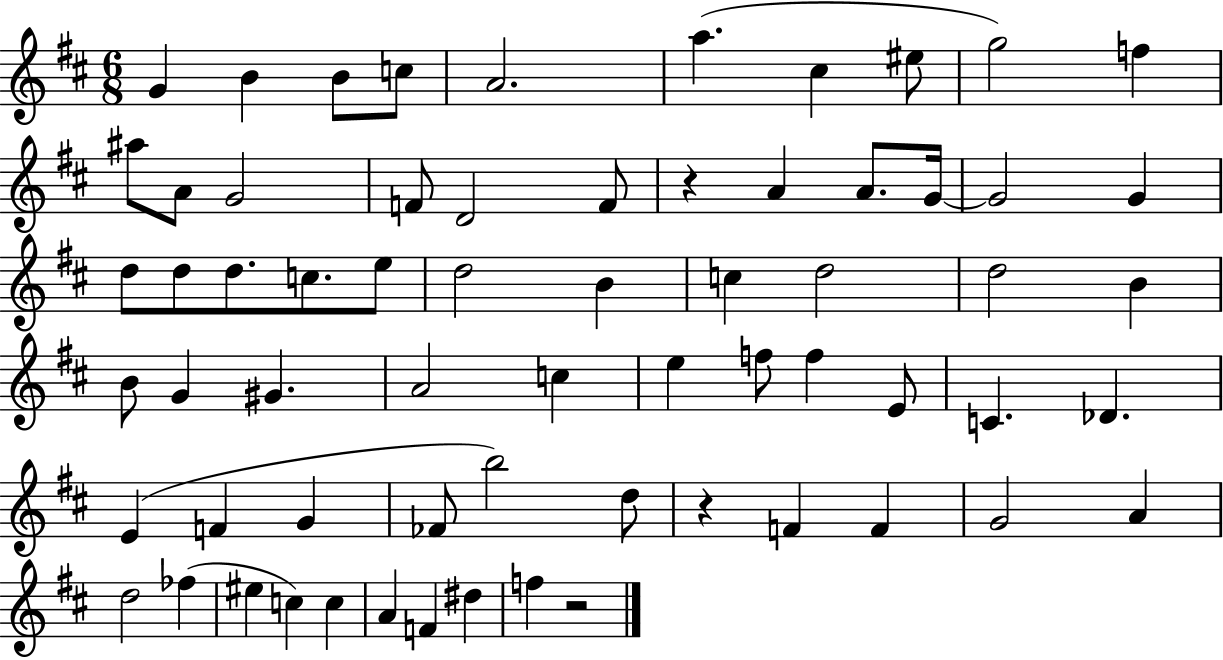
{
  \clef treble
  \numericTimeSignature
  \time 6/8
  \key d \major
  g'4 b'4 b'8 c''8 | a'2. | a''4.( cis''4 eis''8 | g''2) f''4 | \break ais''8 a'8 g'2 | f'8 d'2 f'8 | r4 a'4 a'8. g'16~ | g'2 g'4 | \break d''8 d''8 d''8. c''8. e''8 | d''2 b'4 | c''4 d''2 | d''2 b'4 | \break b'8 g'4 gis'4. | a'2 c''4 | e''4 f''8 f''4 e'8 | c'4. des'4. | \break e'4( f'4 g'4 | fes'8 b''2) d''8 | r4 f'4 f'4 | g'2 a'4 | \break d''2 fes''4( | eis''4 c''4) c''4 | a'4 f'4 dis''4 | f''4 r2 | \break \bar "|."
}